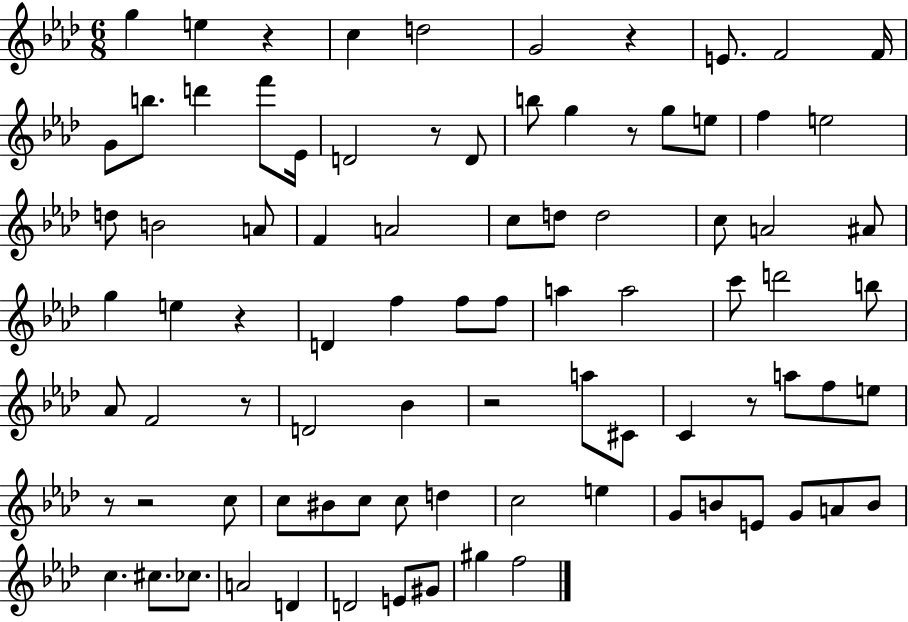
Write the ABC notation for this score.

X:1
T:
M:6/8
L:1/8
K:Ab
g2 =e2 z2 | c2 =d4 | G4 z2 | =E3/2 F4 F/2 |
G =b3/2 =d'2 f' E/2 | =D4 z =D | =b g2 z g =e | f2 =e4 |
=d =B4 =A | F2 =A4 | c =d =d4 | c =A4 ^A |
g2 =e2 z2 | =D2 f2 f f | =a2 =a4 | c' =d'4 =b |
A F4 z | =D4 B2 | z4 =a ^C | C2 z =a f =e |
z z4 c | c ^B c c =d2 | c4 =e2 | G =B =E G =A =B |
c3 ^c3/2 _c3/2 | =A4 =D2 | =D4 =E ^G | ^g2 f4 |]